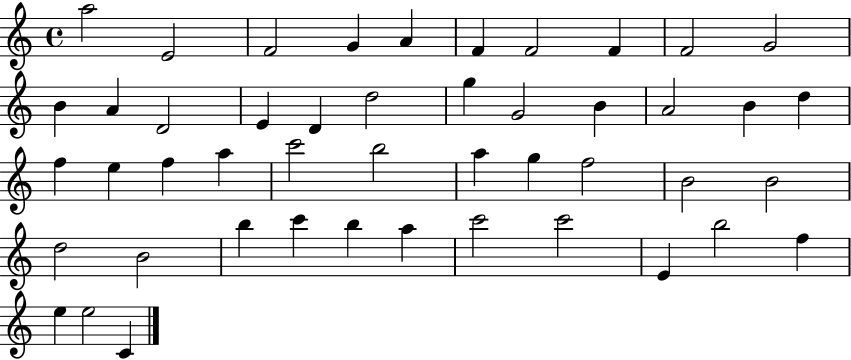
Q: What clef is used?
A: treble